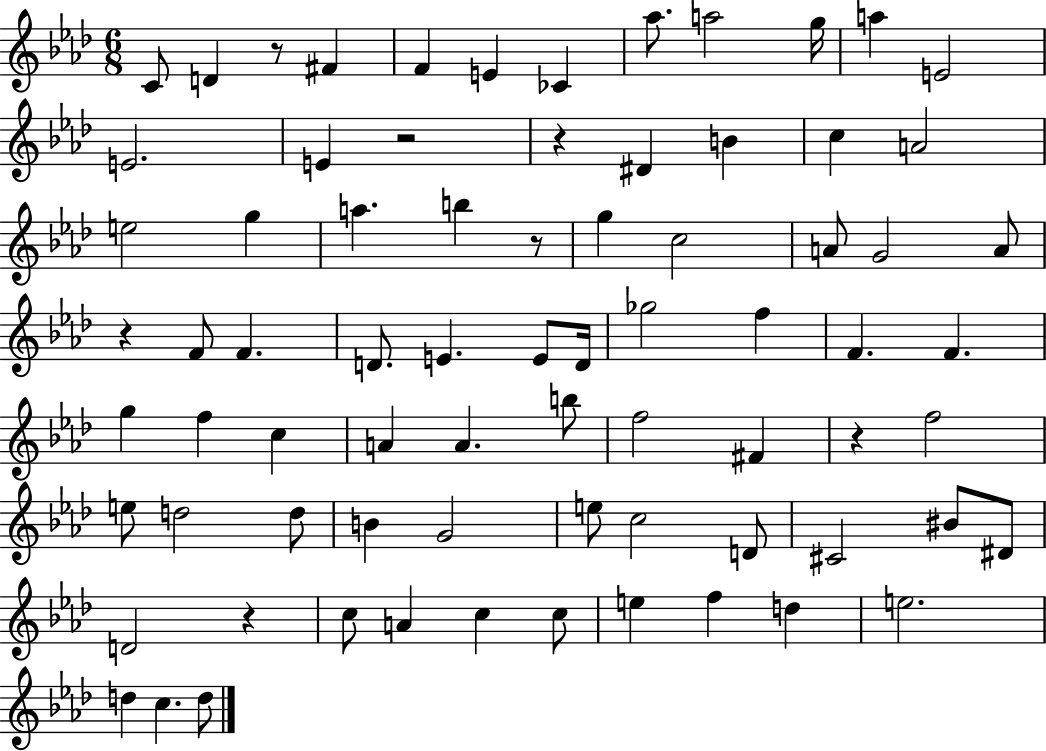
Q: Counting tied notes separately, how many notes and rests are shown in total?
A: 75